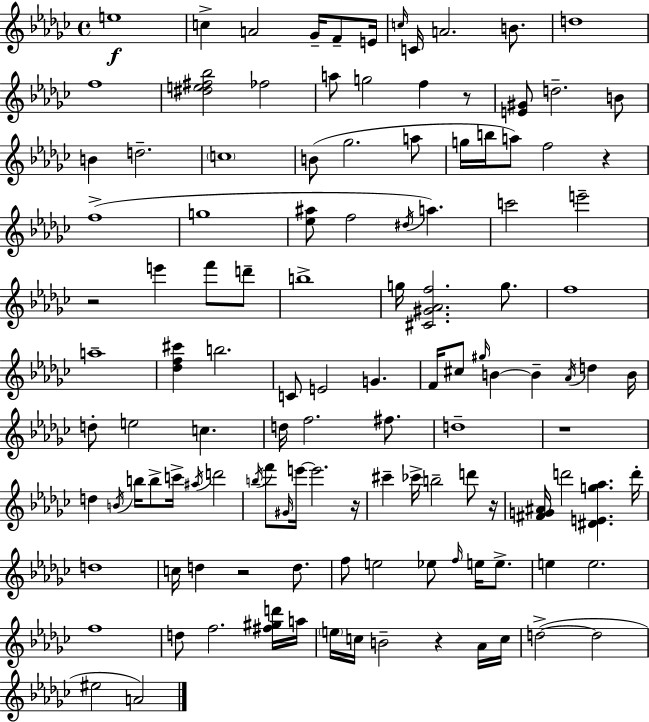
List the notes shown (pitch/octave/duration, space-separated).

E5/w C5/q A4/h Gb4/s F4/e E4/s {C5/s} C4/s A4/h. B4/e. D5/w F5/w [D#5,E5,F#5,Bb5]/h Fb5/h A5/e G5/h F5/q R/e [E4,G#4]/e D5/h. B4/e B4/q D5/h. C5/w B4/e Gb5/h. A5/e G5/s B5/s A5/e F5/h R/q F5/w G5/w [Eb5,A#5]/e F5/h {D#5/s} A5/q. C6/h E6/h R/h E6/q F6/e D6/e B5/w G5/s [C#4,G#4,Ab4,F5]/h. G5/e. F5/w A5/w [Db5,F5,C#6]/q B5/h. C4/e E4/h G4/q. F4/s C#5/e {G#5/s} B4/q B4/q {Ab4/s} D5/q B4/s D5/e E5/h C5/q. D5/s F5/h. F#5/e. D5/w R/w D5/q {B4/s} B5/s B5/e C6/s {A#5/s} D6/h {B5/s} F6/e {G#4/s} E6/s E6/h. R/s C#6/q Cb6/s B5/h D6/e R/s [F#4,G4,A#4]/s D6/h [D#4,E4,G5,Ab5]/q. D6/s D5/w C5/s D5/q R/h D5/e. F5/e E5/h Eb5/e {F5/s} E5/s E5/e. E5/q E5/h. F5/w D5/e F5/h. [F#5,G#5,D6]/s A5/s E5/s C5/s B4/h R/q Ab4/s C5/s D5/h D5/h E#5/h A4/h